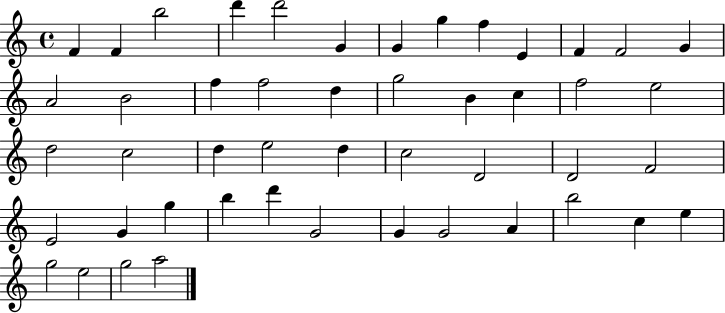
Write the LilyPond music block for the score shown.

{
  \clef treble
  \time 4/4
  \defaultTimeSignature
  \key c \major
  f'4 f'4 b''2 | d'''4 d'''2 g'4 | g'4 g''4 f''4 e'4 | f'4 f'2 g'4 | \break a'2 b'2 | f''4 f''2 d''4 | g''2 b'4 c''4 | f''2 e''2 | \break d''2 c''2 | d''4 e''2 d''4 | c''2 d'2 | d'2 f'2 | \break e'2 g'4 g''4 | b''4 d'''4 g'2 | g'4 g'2 a'4 | b''2 c''4 e''4 | \break g''2 e''2 | g''2 a''2 | \bar "|."
}